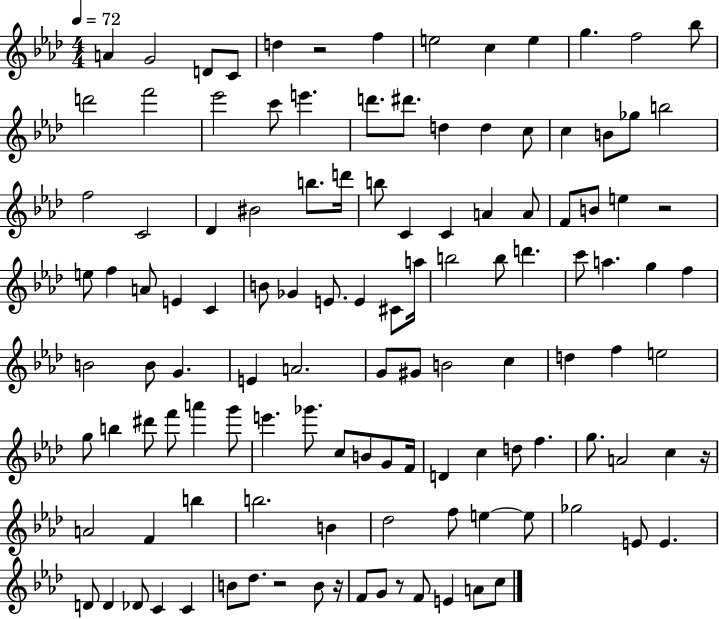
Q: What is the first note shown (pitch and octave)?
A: A4